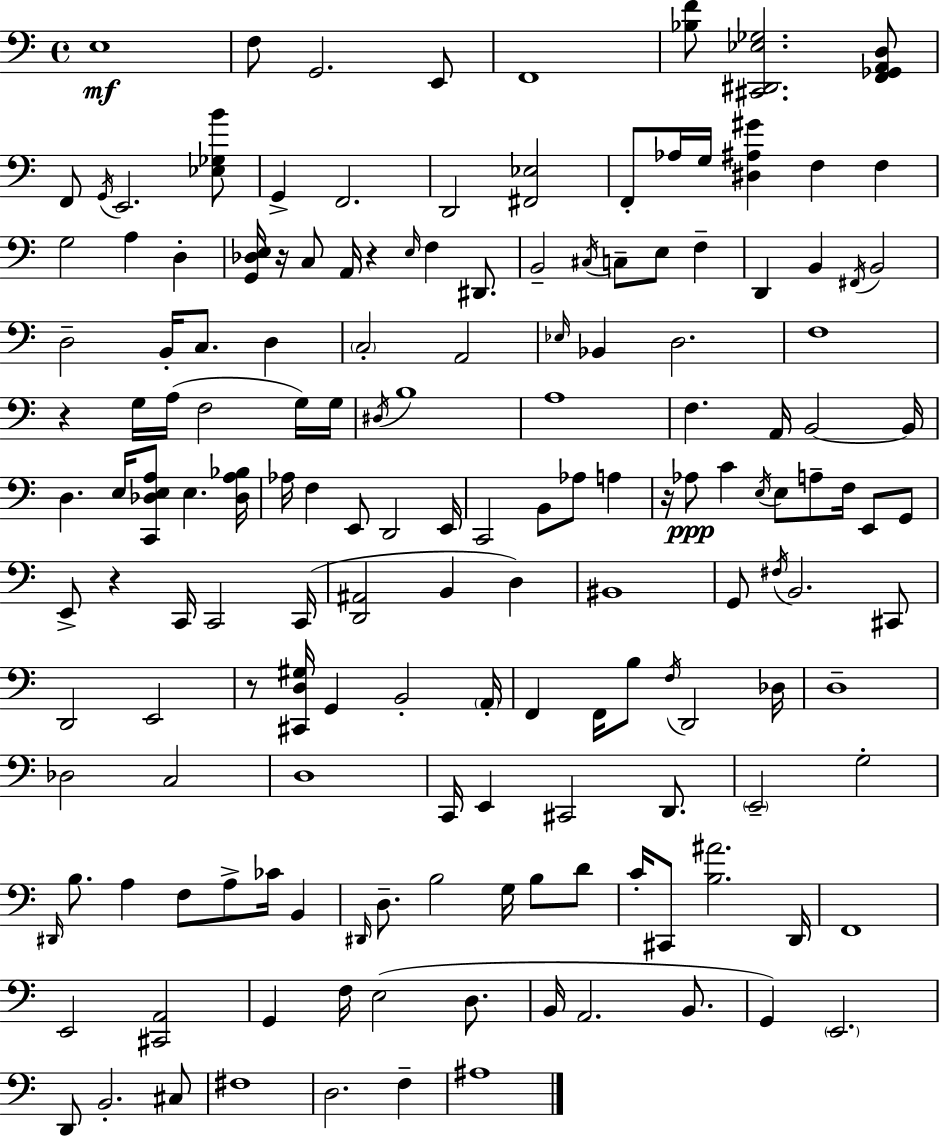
E3/w F3/e G2/h. E2/e F2/w [Bb3,F4]/e [C#2,D#2,Eb3,Gb3]/h. [F2,Gb2,A2,D3]/e F2/e {G2/s} E2/h. [Eb3,Gb3,B4]/e G2/q F2/h. D2/h [F#2,Eb3]/h F2/e Ab3/s G3/s [D#3,A#3,G#4]/q F3/q F3/q G3/h A3/q D3/q [G2,Db3,E3]/s R/s C3/e A2/s R/q {E3/s} F3/q D#2/e. B2/h {C#3/s} C3/e E3/e F3/q D2/q B2/q {F#2/s} B2/h D3/h B2/s C3/e. D3/q C3/h A2/h {Eb3/s} Bb2/q D3/h. F3/w R/q G3/s A3/s F3/h G3/s G3/s {D#3/s} B3/w A3/w F3/q. A2/s B2/h B2/s D3/q. E3/s [C2,Db3,E3,A3]/e E3/q. [Db3,A3,Bb3]/s Ab3/s F3/q E2/e D2/h E2/s C2/h B2/e Ab3/e A3/q R/s Ab3/e C4/q {E3/s} E3/e A3/e F3/s E2/e G2/e E2/e R/q C2/s C2/h C2/s [D2,A#2]/h B2/q D3/q B#2/w G2/e {F#3/s} B2/h. C#2/e D2/h E2/h R/e [C#2,D3,G#3]/s G2/q B2/h A2/s F2/q F2/s B3/e {F3/s} D2/h Db3/s D3/w Db3/h C3/h D3/w C2/s E2/q C#2/h D2/e. E2/h G3/h {D#2/s} B3/e. A3/q F3/e A3/e Cb4/s B2/q {D#2/s} D3/e. B3/h G3/s B3/e D4/e C4/s C#2/e [B3,A#4]/h. D2/s F2/w E2/h [C#2,A2]/h G2/q F3/s E3/h D3/e. B2/s A2/h. B2/e. G2/q E2/h. D2/e B2/h. C#3/e F#3/w D3/h. F3/q A#3/w